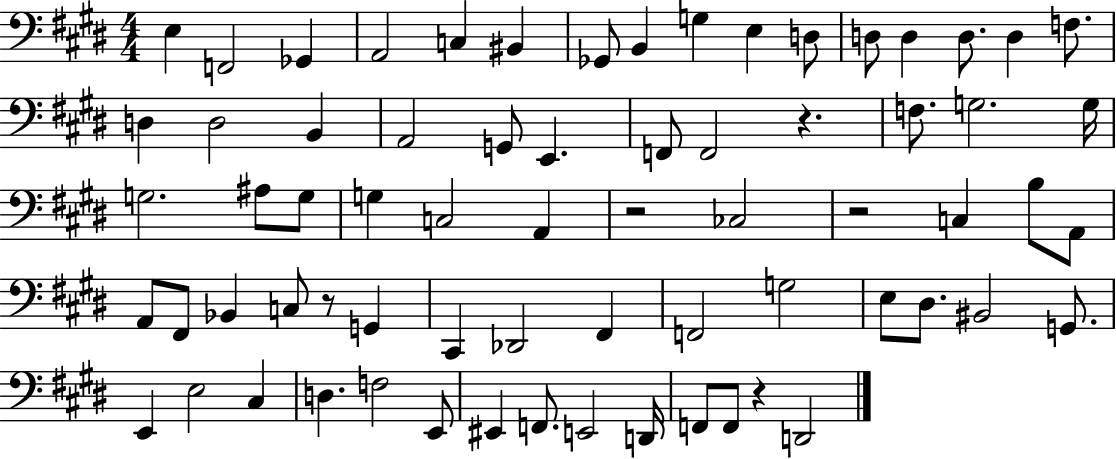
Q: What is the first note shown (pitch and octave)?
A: E3